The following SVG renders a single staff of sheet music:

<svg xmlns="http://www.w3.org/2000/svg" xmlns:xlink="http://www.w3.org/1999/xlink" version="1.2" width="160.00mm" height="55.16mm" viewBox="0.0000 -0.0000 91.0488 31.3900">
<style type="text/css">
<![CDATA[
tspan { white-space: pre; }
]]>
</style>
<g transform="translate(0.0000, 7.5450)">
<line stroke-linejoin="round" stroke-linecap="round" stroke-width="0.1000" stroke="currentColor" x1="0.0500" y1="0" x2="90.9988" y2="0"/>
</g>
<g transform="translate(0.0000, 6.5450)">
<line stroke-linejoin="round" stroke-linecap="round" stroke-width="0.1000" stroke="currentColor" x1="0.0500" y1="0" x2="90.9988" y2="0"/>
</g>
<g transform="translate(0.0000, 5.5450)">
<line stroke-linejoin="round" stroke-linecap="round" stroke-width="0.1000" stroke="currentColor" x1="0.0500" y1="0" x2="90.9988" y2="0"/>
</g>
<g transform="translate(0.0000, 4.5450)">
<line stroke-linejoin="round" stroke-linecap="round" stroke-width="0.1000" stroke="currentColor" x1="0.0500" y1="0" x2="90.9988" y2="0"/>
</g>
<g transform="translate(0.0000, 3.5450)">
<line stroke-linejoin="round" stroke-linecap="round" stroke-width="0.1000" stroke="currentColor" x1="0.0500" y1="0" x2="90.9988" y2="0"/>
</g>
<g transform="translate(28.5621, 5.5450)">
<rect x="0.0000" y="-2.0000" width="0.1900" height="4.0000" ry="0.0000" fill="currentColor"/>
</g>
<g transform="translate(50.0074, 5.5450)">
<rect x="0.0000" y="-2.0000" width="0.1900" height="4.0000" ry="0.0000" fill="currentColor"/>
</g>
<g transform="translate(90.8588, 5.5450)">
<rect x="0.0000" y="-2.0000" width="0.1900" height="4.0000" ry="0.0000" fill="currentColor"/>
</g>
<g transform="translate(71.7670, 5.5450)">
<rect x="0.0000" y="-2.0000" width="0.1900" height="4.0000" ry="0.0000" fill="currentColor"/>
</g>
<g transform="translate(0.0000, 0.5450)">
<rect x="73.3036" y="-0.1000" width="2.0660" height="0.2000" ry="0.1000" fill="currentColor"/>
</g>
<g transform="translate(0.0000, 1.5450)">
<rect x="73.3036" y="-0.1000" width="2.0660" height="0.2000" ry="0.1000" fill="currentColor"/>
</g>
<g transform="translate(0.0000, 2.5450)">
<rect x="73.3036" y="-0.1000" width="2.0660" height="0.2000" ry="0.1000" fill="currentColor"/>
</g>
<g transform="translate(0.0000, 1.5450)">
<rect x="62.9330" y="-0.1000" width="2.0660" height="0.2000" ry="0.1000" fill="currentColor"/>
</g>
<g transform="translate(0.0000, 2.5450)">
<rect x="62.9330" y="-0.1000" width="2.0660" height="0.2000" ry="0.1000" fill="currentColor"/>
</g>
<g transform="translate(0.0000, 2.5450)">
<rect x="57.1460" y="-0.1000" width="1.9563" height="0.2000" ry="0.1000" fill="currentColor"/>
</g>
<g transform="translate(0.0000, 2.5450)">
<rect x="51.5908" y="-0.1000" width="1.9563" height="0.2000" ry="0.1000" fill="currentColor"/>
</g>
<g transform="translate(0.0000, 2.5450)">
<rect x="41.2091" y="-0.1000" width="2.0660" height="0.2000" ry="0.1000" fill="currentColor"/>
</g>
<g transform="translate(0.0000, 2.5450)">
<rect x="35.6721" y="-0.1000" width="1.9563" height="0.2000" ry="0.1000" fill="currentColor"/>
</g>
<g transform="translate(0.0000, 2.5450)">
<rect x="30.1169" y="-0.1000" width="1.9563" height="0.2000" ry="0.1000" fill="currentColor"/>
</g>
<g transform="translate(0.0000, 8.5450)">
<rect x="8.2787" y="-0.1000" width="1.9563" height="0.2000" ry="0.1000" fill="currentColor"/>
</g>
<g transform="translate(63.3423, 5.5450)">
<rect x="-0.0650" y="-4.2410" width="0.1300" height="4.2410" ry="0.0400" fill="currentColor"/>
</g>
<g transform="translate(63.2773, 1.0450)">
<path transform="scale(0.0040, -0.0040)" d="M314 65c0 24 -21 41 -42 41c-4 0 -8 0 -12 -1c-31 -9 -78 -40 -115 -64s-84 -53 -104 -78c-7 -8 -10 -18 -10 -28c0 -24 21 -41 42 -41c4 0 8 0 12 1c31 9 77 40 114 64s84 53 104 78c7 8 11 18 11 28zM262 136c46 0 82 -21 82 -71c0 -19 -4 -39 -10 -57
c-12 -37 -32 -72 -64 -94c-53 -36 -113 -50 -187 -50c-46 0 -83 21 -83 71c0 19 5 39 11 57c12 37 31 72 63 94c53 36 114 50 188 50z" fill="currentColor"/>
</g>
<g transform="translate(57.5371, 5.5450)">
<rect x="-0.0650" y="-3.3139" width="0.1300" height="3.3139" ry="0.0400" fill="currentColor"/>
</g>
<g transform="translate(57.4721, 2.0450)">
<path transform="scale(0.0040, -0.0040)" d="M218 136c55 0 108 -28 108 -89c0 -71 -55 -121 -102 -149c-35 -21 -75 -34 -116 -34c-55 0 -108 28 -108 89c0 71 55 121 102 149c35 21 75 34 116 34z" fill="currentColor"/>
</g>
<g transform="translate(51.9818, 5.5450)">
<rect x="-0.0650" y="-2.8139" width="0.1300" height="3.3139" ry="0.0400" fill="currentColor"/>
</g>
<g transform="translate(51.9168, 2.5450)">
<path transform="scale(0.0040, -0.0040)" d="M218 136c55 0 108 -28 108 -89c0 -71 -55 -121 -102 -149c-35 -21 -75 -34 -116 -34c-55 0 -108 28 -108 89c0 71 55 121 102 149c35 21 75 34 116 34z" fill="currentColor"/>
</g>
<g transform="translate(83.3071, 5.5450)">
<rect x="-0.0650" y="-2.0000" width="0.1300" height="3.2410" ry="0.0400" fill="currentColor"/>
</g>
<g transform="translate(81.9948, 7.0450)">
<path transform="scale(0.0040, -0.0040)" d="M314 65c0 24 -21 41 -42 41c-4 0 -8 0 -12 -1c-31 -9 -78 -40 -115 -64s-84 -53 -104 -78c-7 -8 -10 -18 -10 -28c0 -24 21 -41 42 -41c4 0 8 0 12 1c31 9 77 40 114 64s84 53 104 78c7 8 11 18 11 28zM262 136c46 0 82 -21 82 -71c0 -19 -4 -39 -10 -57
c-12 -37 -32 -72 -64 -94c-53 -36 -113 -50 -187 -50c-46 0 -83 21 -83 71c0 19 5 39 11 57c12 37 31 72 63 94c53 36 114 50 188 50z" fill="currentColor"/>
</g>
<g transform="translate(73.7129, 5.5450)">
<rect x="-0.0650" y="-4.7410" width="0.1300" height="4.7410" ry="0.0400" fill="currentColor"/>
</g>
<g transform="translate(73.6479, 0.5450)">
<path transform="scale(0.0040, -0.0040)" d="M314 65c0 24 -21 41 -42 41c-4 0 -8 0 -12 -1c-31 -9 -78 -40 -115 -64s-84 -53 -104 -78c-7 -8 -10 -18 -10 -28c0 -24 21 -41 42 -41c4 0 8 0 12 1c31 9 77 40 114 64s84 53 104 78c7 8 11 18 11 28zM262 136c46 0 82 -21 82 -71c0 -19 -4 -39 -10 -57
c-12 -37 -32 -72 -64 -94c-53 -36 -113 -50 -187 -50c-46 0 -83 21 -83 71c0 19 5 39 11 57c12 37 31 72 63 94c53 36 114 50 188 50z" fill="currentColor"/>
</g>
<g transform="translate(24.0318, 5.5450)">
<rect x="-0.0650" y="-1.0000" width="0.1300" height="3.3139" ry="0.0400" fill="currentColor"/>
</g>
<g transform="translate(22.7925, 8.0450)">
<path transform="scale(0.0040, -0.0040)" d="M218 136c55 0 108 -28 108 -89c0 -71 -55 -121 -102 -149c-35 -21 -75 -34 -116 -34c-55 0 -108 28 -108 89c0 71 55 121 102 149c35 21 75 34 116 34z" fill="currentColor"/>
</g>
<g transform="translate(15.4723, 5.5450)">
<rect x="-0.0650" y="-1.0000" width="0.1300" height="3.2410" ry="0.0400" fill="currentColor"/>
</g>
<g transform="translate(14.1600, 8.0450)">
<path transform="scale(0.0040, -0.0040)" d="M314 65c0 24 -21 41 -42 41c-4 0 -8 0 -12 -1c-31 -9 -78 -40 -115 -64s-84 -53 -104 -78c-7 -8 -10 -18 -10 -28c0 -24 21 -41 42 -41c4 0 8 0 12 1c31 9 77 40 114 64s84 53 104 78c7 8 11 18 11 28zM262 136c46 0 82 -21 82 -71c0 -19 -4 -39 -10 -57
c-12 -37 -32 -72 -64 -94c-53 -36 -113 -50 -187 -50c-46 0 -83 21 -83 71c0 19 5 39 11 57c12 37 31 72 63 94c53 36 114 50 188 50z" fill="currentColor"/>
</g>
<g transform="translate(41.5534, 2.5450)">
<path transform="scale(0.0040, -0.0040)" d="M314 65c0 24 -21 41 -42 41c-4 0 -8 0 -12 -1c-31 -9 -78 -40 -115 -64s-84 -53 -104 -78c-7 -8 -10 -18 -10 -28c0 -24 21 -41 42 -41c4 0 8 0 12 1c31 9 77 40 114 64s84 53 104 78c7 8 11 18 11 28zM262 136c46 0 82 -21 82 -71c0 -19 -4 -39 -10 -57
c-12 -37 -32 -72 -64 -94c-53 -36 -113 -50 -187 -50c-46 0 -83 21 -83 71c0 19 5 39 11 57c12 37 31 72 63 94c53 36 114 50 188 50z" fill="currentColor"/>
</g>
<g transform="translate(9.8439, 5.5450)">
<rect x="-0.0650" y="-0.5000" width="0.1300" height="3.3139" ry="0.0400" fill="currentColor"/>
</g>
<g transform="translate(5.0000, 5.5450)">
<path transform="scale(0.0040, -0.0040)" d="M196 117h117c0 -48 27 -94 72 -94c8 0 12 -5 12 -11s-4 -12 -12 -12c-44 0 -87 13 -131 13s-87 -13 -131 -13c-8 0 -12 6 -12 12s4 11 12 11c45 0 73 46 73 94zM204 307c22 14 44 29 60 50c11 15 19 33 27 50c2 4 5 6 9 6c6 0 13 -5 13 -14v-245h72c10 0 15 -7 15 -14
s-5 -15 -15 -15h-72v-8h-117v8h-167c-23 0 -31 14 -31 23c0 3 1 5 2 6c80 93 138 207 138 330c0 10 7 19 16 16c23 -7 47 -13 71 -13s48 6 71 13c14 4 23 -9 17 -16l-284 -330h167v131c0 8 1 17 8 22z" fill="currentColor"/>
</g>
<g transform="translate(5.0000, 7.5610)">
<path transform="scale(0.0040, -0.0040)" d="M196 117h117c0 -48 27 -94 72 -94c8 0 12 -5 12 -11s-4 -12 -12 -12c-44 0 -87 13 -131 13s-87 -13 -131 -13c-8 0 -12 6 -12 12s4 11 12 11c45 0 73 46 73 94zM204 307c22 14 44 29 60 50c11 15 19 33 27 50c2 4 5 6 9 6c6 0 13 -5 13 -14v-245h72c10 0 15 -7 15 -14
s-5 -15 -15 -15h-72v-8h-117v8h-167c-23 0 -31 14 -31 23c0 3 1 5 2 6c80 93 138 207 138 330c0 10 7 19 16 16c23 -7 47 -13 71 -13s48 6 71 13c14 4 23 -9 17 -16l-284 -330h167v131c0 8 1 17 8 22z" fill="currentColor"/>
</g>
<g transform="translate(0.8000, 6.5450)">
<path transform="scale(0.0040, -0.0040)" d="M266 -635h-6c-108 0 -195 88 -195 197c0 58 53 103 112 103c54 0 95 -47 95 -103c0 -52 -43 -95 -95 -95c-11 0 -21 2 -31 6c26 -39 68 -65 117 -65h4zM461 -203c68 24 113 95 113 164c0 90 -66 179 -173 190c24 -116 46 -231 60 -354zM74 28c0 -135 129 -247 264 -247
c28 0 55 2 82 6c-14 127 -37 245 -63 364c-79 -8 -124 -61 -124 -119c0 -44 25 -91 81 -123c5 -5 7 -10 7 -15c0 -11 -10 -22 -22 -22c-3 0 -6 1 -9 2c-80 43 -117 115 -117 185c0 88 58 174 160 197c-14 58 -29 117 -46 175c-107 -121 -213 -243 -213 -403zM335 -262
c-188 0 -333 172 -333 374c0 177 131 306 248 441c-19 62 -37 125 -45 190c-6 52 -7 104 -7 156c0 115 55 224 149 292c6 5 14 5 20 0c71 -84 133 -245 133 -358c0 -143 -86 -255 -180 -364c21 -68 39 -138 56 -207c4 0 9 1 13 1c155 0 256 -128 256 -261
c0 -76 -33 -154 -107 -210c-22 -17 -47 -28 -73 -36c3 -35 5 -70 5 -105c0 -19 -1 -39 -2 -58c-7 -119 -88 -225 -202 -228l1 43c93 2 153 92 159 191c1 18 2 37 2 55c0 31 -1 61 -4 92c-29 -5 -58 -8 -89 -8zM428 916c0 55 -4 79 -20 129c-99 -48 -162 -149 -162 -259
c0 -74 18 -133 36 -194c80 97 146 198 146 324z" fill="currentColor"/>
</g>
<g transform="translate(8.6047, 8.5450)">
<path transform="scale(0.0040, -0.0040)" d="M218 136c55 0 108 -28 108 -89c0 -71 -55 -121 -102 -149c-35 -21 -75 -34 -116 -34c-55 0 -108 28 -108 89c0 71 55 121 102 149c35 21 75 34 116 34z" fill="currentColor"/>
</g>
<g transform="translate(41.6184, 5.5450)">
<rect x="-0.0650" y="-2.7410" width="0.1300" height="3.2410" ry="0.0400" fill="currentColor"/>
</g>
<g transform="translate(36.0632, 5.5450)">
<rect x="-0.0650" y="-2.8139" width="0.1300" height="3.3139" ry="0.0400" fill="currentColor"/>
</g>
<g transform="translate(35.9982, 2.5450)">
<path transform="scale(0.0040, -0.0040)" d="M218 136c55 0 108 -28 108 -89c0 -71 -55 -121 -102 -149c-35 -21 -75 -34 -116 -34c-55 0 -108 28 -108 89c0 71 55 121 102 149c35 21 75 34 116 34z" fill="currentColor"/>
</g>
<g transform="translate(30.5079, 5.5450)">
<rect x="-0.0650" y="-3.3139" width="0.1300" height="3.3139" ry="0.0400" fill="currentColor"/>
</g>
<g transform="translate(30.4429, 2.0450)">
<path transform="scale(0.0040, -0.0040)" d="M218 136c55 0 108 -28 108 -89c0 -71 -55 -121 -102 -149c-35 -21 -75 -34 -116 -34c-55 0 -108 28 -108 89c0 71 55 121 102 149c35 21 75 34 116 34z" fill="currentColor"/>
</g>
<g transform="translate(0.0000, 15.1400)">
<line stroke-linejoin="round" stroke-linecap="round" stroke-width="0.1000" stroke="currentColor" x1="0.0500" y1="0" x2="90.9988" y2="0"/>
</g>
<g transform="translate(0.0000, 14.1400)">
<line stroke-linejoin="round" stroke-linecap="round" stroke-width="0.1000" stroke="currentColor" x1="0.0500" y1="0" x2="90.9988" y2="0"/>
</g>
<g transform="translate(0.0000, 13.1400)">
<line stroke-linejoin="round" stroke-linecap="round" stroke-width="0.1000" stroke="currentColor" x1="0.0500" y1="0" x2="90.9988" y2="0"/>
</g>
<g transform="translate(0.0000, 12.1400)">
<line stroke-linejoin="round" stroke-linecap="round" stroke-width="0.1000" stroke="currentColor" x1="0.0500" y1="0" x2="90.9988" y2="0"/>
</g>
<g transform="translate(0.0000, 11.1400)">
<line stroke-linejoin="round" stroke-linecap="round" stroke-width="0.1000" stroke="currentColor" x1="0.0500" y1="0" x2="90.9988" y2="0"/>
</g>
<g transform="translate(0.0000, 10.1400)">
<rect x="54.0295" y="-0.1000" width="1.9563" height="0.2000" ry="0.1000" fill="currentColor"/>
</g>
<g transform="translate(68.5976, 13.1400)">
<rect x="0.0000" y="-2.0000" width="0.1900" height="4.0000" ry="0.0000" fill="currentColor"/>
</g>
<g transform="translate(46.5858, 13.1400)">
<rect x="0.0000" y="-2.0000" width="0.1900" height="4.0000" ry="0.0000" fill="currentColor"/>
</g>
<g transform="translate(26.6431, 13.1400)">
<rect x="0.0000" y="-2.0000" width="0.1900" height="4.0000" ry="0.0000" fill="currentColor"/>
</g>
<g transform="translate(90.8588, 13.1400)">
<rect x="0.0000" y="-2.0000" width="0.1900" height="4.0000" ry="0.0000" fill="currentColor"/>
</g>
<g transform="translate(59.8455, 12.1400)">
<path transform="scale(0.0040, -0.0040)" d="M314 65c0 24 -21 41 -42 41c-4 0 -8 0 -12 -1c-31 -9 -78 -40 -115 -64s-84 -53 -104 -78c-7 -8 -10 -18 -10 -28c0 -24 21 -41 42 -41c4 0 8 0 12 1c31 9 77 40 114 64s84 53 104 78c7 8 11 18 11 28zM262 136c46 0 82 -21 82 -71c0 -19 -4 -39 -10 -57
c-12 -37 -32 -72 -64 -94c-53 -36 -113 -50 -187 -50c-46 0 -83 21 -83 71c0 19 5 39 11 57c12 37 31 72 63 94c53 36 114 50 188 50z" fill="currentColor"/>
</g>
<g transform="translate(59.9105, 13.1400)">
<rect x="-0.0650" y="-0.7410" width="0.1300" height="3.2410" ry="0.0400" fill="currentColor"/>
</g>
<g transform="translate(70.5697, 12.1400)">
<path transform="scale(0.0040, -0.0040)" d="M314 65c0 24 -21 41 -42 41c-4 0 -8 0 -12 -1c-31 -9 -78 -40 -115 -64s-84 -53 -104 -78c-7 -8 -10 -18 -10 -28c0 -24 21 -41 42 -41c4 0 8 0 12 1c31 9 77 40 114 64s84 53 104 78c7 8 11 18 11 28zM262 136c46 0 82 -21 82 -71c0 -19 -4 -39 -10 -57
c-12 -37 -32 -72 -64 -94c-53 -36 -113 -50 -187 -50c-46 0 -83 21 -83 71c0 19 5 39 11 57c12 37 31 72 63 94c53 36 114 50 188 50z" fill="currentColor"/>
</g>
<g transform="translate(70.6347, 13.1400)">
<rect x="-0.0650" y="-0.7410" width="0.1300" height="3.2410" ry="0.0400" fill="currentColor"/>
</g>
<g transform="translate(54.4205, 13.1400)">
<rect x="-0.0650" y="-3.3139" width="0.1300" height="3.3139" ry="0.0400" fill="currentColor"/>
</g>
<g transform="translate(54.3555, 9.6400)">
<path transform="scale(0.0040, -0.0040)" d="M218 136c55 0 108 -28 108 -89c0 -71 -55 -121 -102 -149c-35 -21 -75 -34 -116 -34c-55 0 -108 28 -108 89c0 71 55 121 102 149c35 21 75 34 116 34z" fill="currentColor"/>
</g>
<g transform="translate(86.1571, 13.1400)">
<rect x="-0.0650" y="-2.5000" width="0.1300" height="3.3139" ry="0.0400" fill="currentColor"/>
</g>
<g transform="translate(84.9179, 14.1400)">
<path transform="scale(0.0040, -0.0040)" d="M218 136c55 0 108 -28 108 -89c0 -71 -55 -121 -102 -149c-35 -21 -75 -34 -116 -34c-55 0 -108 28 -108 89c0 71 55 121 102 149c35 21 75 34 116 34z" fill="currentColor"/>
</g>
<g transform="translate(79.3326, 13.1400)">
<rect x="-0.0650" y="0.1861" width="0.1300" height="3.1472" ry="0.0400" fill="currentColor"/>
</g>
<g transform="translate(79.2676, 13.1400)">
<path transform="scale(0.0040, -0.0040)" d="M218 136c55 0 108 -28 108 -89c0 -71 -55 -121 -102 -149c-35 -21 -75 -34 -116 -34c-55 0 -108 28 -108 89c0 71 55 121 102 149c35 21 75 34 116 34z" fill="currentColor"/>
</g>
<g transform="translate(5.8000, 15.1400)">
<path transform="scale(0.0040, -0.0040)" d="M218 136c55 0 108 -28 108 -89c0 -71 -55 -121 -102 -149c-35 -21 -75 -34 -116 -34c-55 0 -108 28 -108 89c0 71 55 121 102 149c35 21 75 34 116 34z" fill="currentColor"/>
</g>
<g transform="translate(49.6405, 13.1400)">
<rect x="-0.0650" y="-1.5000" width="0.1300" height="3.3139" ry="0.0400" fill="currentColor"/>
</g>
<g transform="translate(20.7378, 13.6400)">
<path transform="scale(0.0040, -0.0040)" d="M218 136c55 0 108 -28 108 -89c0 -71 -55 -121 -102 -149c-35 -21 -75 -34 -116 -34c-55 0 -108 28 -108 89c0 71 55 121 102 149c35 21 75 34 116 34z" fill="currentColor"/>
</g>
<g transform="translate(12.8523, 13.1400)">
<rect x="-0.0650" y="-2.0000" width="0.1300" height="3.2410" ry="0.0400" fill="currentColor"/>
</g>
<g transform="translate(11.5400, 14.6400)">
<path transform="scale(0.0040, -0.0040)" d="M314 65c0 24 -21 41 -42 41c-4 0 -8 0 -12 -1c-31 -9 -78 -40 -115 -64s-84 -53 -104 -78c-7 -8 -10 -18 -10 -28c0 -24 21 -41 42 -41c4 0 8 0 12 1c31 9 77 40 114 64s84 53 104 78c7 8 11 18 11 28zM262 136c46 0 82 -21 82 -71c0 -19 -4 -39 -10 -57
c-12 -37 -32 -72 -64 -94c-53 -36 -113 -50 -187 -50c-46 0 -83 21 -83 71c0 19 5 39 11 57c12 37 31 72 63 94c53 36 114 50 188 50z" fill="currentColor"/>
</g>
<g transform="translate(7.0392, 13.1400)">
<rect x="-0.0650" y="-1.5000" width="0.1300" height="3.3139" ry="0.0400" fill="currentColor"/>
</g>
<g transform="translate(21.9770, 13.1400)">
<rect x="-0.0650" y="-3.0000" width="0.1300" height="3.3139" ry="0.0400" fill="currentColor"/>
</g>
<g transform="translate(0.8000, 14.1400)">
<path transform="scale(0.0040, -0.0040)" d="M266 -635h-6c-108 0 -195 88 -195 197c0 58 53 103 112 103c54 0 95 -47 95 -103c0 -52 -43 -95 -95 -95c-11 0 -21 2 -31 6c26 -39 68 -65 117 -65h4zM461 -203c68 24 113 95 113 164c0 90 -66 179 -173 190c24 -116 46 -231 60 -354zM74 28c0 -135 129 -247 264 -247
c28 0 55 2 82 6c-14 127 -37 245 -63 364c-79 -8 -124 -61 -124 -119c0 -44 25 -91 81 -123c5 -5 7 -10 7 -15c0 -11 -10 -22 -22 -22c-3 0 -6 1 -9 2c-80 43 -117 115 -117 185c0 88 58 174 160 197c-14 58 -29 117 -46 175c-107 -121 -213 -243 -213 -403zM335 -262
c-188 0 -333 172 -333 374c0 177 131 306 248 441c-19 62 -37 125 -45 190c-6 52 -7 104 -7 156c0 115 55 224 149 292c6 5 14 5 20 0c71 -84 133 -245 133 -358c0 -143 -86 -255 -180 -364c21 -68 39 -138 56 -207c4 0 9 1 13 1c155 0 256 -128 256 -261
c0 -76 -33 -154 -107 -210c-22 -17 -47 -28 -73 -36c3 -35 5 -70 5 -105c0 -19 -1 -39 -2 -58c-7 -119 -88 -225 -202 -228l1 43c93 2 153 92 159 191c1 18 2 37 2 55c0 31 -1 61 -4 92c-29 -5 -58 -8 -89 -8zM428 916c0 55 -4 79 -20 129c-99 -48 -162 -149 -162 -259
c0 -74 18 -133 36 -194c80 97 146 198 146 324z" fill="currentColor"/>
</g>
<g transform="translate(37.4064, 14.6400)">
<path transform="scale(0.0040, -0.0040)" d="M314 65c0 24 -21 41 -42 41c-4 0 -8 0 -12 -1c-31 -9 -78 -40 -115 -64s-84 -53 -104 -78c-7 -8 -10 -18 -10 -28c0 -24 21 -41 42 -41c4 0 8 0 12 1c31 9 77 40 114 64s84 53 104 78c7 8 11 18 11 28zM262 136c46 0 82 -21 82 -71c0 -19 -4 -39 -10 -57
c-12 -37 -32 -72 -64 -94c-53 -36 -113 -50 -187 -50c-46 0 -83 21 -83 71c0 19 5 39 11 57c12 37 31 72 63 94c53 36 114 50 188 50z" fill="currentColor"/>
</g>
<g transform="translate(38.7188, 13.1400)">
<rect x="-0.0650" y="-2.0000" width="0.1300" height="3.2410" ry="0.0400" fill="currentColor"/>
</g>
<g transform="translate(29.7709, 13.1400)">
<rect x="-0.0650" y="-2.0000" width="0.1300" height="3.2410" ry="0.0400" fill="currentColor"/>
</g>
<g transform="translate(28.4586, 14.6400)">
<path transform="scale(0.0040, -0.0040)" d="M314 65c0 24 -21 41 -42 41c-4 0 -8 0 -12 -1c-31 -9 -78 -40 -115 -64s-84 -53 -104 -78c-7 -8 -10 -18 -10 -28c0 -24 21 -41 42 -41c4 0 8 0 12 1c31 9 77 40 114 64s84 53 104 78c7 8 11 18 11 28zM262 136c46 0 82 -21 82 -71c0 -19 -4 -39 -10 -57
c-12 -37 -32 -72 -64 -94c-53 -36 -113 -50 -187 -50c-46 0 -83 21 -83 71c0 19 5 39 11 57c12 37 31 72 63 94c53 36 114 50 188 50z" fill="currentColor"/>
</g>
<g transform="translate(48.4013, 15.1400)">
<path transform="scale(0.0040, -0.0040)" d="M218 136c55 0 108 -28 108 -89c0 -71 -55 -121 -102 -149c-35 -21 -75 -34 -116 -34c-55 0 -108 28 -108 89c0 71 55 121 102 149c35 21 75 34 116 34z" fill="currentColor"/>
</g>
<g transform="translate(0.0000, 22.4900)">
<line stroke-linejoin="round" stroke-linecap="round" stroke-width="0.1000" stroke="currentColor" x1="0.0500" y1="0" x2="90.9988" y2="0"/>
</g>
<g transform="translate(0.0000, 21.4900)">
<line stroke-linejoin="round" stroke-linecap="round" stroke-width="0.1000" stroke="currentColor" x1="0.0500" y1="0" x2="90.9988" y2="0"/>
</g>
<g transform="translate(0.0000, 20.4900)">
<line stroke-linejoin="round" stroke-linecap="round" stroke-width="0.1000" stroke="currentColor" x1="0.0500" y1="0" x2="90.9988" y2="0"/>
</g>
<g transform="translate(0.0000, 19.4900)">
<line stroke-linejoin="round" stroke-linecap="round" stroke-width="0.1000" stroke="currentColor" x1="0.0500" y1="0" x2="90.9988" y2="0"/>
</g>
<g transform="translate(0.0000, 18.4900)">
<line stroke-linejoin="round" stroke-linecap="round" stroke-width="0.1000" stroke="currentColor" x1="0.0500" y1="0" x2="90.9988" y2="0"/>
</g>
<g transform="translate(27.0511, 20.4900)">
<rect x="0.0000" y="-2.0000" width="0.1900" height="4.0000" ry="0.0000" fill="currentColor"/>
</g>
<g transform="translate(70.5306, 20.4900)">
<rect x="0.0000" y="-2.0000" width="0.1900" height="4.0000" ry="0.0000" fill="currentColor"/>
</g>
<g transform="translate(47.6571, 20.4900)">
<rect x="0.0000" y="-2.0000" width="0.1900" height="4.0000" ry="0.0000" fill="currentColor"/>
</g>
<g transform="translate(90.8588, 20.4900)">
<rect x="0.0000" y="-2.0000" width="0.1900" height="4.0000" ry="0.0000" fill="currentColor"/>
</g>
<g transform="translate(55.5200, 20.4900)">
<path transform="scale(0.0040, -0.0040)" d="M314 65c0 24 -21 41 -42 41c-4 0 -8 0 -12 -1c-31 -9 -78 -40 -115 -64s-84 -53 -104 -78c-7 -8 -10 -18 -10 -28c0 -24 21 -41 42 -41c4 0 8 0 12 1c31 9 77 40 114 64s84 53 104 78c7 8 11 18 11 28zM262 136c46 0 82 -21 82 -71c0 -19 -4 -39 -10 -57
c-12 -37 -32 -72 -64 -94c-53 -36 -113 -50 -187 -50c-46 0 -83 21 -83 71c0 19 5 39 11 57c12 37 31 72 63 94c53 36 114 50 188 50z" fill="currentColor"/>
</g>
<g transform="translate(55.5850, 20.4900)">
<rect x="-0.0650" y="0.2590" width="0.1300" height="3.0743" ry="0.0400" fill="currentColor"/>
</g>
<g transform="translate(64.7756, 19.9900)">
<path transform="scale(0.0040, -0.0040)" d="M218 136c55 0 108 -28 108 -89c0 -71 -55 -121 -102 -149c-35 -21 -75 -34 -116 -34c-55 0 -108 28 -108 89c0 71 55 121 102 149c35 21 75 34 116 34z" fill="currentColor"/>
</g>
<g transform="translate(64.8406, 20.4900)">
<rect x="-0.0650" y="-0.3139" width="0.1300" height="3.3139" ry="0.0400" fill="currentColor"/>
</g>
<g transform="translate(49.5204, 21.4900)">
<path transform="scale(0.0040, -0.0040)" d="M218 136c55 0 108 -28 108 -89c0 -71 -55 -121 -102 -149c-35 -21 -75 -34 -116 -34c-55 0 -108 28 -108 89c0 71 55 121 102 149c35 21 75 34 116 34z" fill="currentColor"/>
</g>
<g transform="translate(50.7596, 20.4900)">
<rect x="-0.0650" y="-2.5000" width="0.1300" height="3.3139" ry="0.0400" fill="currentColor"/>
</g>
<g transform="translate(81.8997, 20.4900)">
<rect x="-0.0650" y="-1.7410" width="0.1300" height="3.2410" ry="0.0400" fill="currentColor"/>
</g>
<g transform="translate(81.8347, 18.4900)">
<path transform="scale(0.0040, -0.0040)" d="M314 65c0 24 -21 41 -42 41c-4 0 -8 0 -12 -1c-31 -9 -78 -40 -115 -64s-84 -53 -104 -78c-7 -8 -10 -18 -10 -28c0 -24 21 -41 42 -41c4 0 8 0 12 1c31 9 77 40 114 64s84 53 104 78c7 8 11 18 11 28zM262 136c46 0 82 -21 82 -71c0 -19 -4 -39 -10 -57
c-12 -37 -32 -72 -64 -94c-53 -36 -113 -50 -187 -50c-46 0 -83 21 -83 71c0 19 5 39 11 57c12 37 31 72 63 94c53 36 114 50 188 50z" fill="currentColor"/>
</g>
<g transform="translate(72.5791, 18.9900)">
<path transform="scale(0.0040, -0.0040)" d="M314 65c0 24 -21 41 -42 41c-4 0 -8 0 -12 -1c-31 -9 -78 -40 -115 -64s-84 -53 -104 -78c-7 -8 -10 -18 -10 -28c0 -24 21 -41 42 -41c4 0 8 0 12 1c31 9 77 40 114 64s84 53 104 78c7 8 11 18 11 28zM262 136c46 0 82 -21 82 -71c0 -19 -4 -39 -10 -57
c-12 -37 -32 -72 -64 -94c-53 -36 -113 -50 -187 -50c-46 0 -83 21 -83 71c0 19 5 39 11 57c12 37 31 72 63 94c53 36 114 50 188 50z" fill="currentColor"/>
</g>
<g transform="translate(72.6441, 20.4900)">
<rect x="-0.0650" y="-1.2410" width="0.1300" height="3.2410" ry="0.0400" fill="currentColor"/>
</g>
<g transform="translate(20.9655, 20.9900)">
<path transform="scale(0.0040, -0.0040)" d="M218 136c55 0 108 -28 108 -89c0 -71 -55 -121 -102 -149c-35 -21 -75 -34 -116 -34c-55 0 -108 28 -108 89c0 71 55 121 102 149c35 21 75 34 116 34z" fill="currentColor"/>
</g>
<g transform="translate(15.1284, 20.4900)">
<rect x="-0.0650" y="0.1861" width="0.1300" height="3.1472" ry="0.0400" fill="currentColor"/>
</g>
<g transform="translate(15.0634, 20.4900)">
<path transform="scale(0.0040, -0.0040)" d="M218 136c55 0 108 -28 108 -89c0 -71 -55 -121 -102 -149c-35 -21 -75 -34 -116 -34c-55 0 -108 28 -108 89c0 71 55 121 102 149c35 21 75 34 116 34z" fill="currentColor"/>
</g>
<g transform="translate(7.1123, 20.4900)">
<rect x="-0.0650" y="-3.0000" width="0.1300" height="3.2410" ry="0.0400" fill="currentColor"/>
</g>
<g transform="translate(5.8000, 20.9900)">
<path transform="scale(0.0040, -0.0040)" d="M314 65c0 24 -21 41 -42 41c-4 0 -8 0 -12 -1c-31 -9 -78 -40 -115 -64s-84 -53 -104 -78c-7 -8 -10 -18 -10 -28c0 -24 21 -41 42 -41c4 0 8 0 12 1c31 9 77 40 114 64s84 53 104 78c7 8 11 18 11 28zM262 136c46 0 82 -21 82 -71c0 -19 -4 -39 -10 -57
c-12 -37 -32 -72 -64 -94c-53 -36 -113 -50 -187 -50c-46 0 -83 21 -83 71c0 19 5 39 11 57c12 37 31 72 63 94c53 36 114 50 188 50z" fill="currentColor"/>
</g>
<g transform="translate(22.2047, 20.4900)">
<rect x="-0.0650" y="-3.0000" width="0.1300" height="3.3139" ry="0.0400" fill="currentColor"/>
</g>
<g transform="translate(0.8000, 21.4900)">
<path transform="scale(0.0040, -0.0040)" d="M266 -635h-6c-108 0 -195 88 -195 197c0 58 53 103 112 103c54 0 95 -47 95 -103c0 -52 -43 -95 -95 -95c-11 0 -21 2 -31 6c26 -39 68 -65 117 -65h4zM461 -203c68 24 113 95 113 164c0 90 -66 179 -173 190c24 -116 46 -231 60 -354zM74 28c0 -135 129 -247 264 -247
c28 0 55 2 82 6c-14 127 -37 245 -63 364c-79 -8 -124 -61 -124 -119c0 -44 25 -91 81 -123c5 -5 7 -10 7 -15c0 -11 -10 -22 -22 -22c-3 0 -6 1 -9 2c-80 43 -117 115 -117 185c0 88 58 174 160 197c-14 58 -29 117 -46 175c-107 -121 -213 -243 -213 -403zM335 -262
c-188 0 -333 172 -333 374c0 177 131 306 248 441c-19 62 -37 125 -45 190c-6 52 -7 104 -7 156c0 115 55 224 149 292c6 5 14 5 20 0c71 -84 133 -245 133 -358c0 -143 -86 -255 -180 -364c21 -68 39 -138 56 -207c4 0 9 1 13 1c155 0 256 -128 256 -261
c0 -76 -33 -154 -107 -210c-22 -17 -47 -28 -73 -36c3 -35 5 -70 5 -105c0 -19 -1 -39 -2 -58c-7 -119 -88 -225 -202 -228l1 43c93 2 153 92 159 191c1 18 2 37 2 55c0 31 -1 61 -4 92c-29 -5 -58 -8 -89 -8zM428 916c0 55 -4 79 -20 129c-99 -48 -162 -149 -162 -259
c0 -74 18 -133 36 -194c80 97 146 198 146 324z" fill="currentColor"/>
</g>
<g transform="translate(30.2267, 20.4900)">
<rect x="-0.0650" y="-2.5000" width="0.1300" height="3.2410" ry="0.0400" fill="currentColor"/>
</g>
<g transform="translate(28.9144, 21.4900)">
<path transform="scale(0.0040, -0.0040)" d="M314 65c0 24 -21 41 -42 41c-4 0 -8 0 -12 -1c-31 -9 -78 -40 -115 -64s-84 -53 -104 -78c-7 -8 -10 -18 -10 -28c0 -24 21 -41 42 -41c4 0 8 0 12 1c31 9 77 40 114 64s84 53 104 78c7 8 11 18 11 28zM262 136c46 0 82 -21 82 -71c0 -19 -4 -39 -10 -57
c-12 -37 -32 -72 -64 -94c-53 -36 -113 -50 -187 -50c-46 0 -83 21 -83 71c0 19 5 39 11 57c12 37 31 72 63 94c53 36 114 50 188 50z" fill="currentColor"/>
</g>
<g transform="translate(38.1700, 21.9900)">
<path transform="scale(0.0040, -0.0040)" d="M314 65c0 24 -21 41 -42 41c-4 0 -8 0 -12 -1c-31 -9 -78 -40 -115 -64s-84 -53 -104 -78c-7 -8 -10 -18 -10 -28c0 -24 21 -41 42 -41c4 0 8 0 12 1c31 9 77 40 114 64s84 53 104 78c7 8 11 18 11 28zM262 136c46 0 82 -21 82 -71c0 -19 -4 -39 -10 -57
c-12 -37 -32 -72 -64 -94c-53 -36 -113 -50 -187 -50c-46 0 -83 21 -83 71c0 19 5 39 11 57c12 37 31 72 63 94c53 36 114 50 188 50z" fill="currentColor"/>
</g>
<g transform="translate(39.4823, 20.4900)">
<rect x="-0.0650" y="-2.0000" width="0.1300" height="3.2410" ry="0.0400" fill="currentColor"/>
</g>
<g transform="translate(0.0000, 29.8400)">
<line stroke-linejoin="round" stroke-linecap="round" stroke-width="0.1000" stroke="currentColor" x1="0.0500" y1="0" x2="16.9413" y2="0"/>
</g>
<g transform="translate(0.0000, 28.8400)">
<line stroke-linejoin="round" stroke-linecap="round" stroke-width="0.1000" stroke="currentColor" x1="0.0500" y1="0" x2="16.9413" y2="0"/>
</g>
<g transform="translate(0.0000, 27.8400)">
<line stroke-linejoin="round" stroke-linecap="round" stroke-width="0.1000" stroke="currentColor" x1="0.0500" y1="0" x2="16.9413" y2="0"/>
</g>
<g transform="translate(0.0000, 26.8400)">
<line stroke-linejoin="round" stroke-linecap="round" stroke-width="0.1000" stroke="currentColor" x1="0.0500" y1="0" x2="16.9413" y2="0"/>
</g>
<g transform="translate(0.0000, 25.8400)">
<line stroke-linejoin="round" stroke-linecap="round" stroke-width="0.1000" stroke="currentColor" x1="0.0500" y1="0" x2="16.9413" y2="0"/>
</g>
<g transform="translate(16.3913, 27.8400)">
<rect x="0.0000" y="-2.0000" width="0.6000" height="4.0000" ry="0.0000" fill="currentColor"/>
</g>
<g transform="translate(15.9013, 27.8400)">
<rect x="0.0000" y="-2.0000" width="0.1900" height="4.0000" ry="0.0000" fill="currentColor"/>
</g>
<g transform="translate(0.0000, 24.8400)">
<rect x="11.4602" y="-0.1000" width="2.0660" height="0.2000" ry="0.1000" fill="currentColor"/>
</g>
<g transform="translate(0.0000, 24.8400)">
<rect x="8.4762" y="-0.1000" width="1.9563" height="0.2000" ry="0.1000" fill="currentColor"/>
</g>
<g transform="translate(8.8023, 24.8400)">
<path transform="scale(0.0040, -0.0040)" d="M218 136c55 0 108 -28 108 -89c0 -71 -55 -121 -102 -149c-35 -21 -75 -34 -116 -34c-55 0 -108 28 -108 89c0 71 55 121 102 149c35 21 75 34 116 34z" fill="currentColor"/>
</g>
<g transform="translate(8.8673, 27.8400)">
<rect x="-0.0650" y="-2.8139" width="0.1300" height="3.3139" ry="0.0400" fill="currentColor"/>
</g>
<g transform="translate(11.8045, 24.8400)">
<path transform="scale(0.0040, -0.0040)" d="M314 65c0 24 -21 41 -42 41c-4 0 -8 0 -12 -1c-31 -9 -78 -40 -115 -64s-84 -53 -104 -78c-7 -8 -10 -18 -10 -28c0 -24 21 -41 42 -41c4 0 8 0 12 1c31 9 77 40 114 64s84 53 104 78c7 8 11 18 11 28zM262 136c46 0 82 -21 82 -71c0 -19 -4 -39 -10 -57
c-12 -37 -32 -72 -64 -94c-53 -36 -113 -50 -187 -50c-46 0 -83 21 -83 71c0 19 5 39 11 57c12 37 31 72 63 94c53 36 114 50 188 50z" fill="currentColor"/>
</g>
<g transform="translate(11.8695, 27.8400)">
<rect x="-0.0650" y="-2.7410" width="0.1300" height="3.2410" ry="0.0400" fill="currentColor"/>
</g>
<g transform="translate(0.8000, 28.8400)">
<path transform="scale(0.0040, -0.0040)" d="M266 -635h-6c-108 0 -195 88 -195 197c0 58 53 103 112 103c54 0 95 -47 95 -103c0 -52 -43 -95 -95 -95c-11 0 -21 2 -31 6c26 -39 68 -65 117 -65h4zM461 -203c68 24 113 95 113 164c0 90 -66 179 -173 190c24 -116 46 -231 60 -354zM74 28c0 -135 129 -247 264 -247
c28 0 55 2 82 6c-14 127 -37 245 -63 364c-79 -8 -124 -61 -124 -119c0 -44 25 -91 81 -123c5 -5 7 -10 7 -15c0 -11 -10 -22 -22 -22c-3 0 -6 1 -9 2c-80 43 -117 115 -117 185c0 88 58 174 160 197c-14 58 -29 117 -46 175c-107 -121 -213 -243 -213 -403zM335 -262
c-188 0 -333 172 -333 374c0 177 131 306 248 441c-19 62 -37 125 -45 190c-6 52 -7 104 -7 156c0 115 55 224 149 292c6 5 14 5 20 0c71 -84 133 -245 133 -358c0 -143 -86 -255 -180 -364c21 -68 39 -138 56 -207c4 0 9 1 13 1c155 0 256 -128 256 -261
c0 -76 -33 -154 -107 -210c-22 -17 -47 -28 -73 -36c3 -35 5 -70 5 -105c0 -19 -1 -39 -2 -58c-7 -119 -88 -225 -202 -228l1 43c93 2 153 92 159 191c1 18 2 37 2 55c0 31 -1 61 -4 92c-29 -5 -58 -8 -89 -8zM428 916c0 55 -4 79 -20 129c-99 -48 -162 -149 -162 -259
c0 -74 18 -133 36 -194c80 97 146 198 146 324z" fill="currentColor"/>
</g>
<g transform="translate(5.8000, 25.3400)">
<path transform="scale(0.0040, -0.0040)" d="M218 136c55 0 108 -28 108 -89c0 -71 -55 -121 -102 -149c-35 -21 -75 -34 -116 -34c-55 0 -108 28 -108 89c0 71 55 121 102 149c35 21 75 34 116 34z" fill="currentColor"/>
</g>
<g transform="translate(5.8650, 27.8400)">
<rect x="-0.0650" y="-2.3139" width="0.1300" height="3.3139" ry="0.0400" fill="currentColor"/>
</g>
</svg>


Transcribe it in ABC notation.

X:1
T:
M:4/4
L:1/8
K:C
C2 D4 D2 | b2 a2 a4 | a2 b2 d'4 | e'4 F4 |
E2 F4 A2 | F4 F4 | E2 b2 d4 | d4 B2 G2 |
A4 B2 A2 | G4 F4 | G2 B4 c2 | e4 f4 |
g2 a2 a4 |]